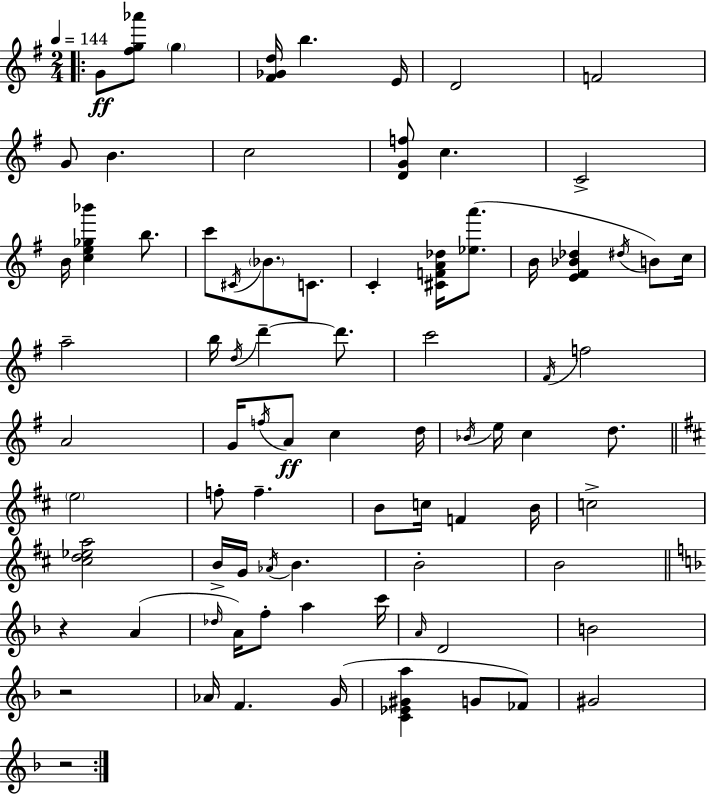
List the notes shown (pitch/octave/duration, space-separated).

G4/e [F#5,G5,Ab6]/e G5/q [F#4,Gb4,D5]/s B5/q. E4/s D4/h F4/h G4/e B4/q. C5/h [D4,G4,F5]/e C5/q. C4/h B4/s [C5,E5,Gb5,Bb6]/q B5/e. C6/e {C#4/s} Bb4/e. C4/e. C4/q [C#4,F4,A4,Db5]/s [Eb5,A6]/e. B4/s [E4,F#4,Bb4,Db5]/q {D#5/s} B4/e C5/s A5/h B5/s {D5/s} D6/q D6/e. C6/h {F#4/s} F5/h A4/h G4/s {F5/s} A4/e C5/q D5/s {Bb4/s} E5/s C5/q D5/e. E5/h F5/e F5/q. B4/e C5/s F4/q B4/s C5/h [C#5,D5,Eb5,A5]/h B4/s G4/s {Ab4/s} B4/q. B4/h B4/h R/q A4/q {Db5/s} A4/s F5/e A5/q C6/s {A4/s} D4/h B4/h R/h Ab4/s F4/q. G4/s [C4,Eb4,G#4,A5]/q G4/e Fb4/e G#4/h R/h